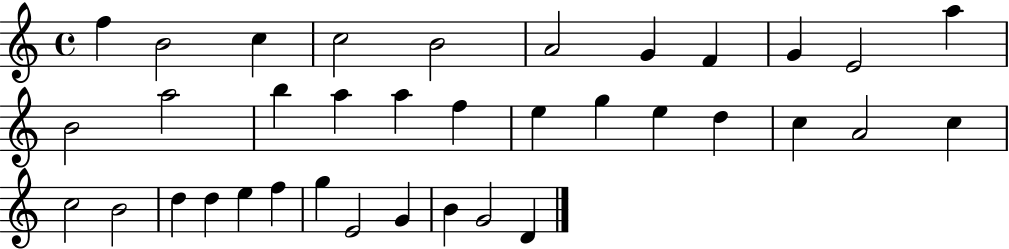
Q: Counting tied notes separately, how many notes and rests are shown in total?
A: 36